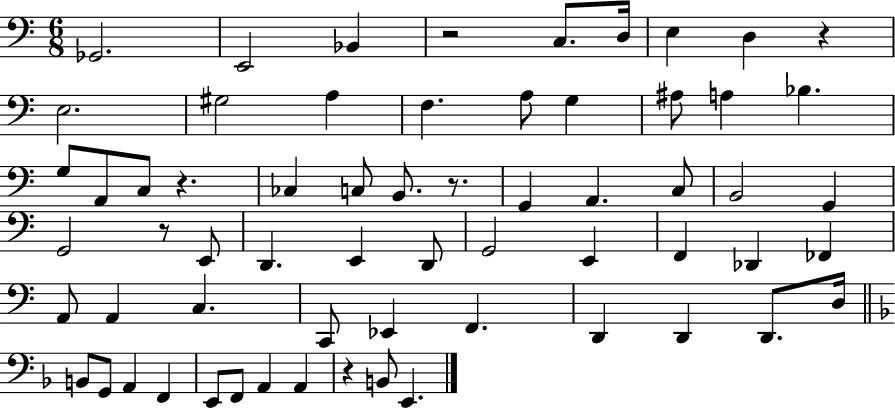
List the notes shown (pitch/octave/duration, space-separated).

Gb2/h. E2/h Bb2/q R/h C3/e. D3/s E3/q D3/q R/q E3/h. G#3/h A3/q F3/q. A3/e G3/q A#3/e A3/q Bb3/q. G3/e A2/e C3/e R/q. Cb3/q C3/e B2/e. R/e. G2/q A2/q. C3/e B2/h G2/q G2/h R/e E2/e D2/q. E2/q D2/e G2/h E2/q F2/q Db2/q Fb2/q A2/e A2/q C3/q. C2/e Eb2/q F2/q. D2/q D2/q D2/e. D3/s B2/e G2/e A2/q F2/q E2/e F2/e A2/q A2/q R/q B2/e E2/q.